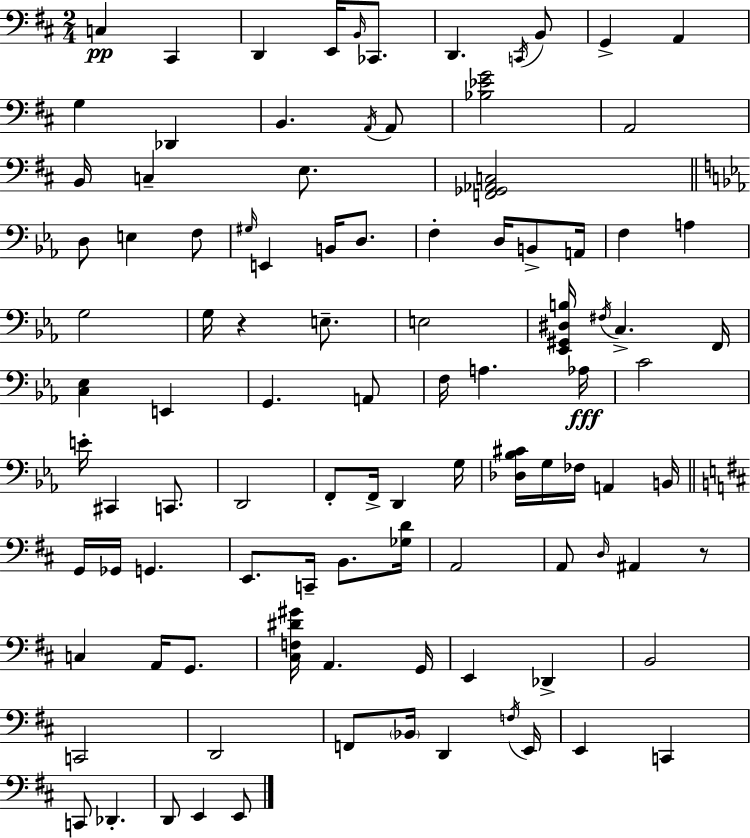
C3/q C#2/q D2/q E2/s {B2/s} Cb2/e. D2/q. {C2/s} B2/e G2/q A2/q G3/q Db2/q B2/q. {A2/s} A2/e [Bb3,Eb4,G4]/h A2/h B2/s C3/q E3/e. [F2,Gb2,Ab2,C3]/h D3/e E3/q F3/e {G#3/s} E2/q B2/s D3/e. F3/q D3/s B2/e A2/s F3/q A3/q G3/h G3/s R/q E3/e. E3/h [Eb2,G#2,D#3,B3]/s {F#3/s} C3/q. F2/s [C3,Eb3]/q E2/q G2/q. A2/e F3/s A3/q. Ab3/s C4/h E4/s C#2/q C2/e. D2/h F2/e F2/s D2/q G3/s [Db3,Bb3,C#4]/s G3/s Fb3/s A2/q B2/s G2/s Gb2/s G2/q. E2/e. C2/s B2/e. [Gb3,D4]/s A2/h A2/e {D3/s} A#2/q R/e C3/q A2/s G2/e. [C#3,F3,D#4,G#4]/s A2/q. G2/s E2/q Db2/q B2/h C2/h D2/h F2/e Bb2/s D2/q {F3/s} E2/s E2/q C2/q C2/e Db2/q. D2/e E2/q E2/e